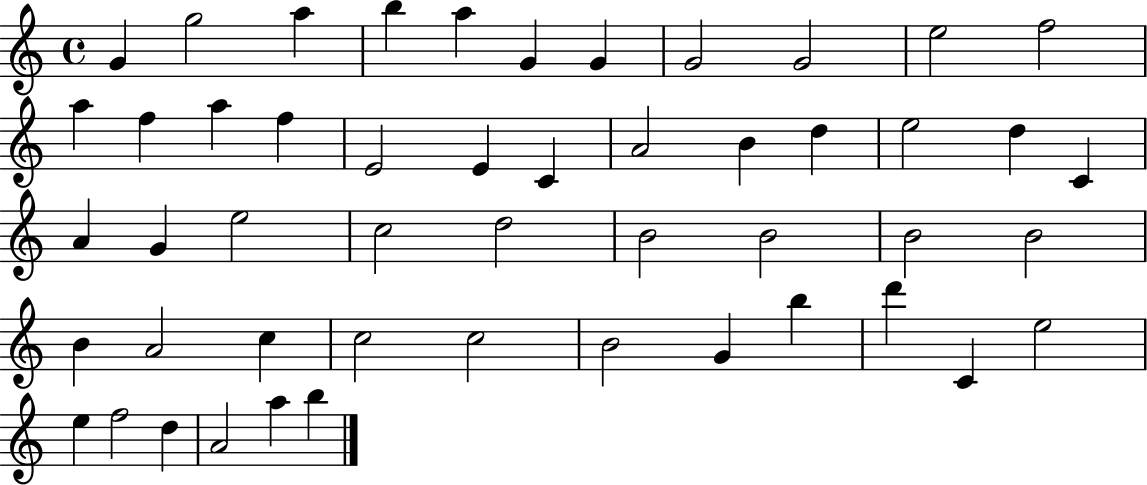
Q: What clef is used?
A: treble